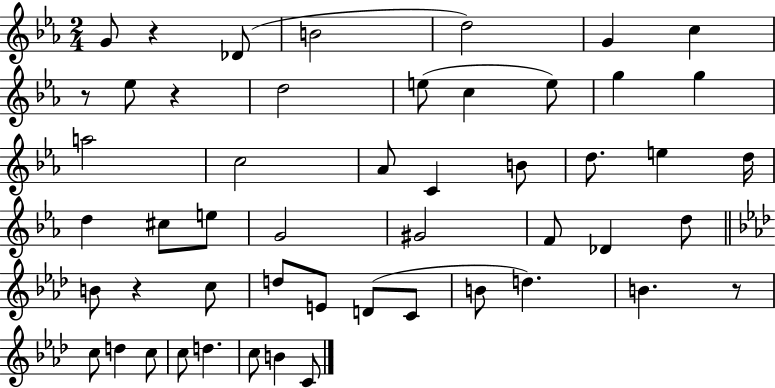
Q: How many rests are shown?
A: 5